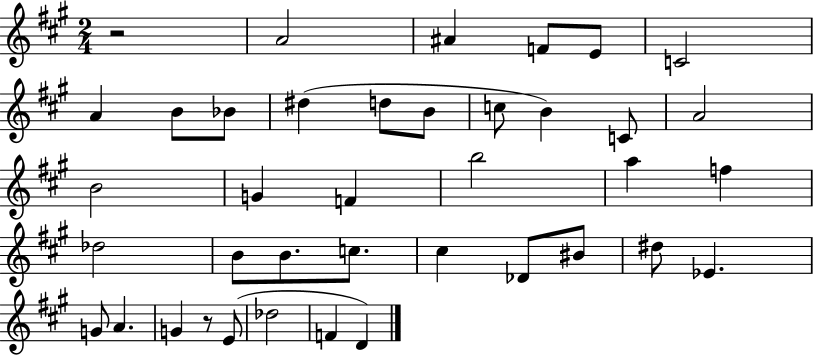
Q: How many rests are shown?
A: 2